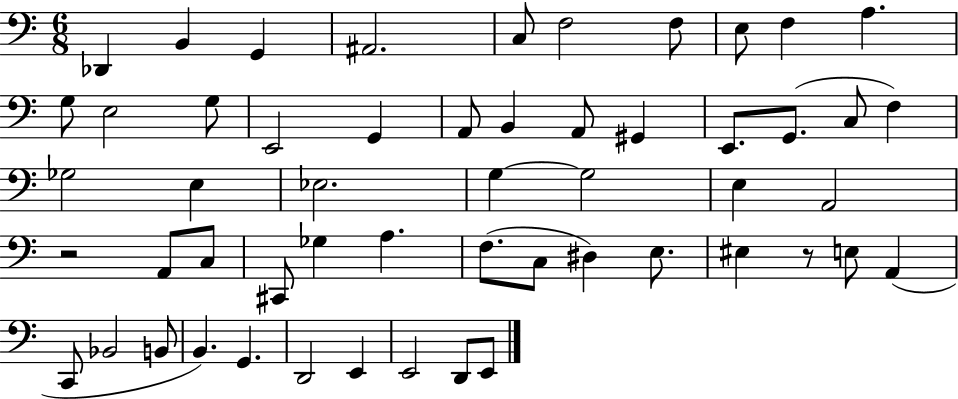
{
  \clef bass
  \numericTimeSignature
  \time 6/8
  \key c \major
  des,4 b,4 g,4 | ais,2. | c8 f2 f8 | e8 f4 a4. | \break g8 e2 g8 | e,2 g,4 | a,8 b,4 a,8 gis,4 | e,8. g,8.( c8 f4) | \break ges2 e4 | ees2. | g4~ g2 | e4 a,2 | \break r2 a,8 c8 | cis,8 ges4 a4. | f8.( c8 dis4) e8. | eis4 r8 e8 a,4( | \break c,8 bes,2 b,8 | b,4.) g,4. | d,2 e,4 | e,2 d,8 e,8 | \break \bar "|."
}